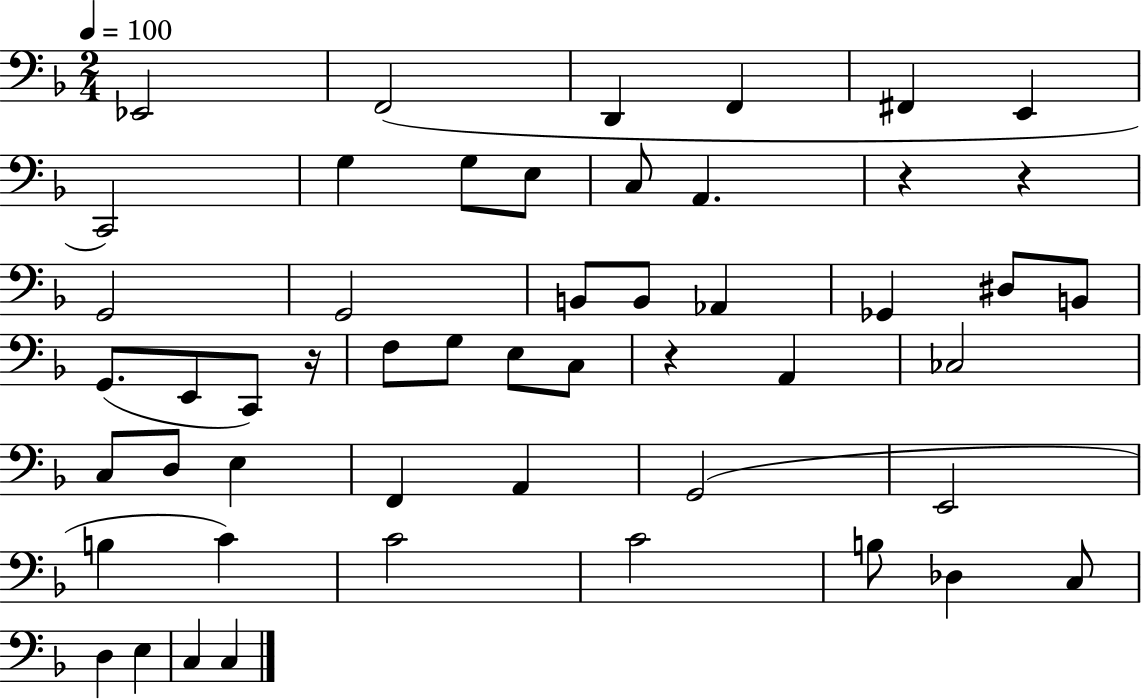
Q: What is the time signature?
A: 2/4